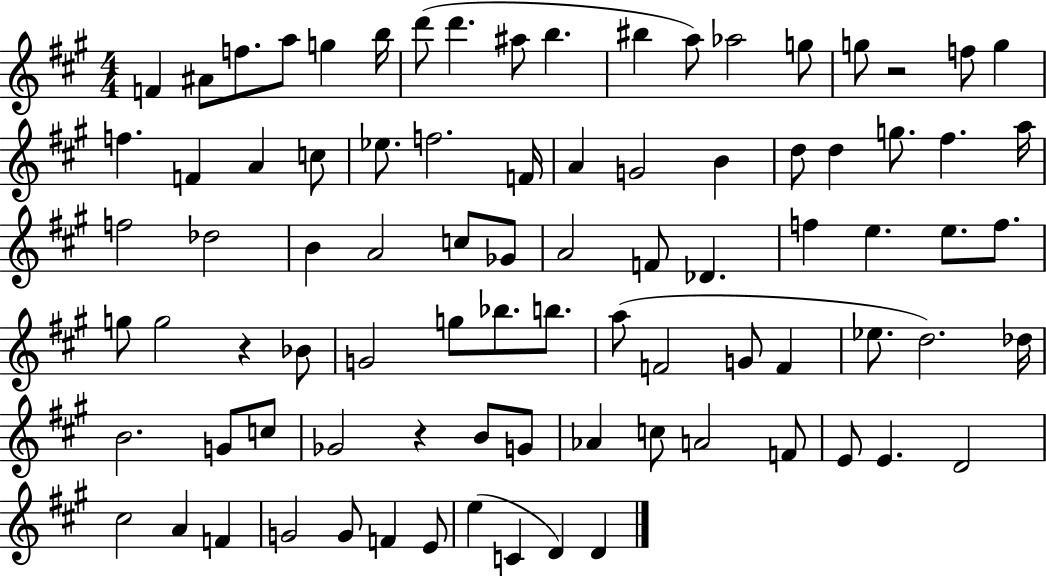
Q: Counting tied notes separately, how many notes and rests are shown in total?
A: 86